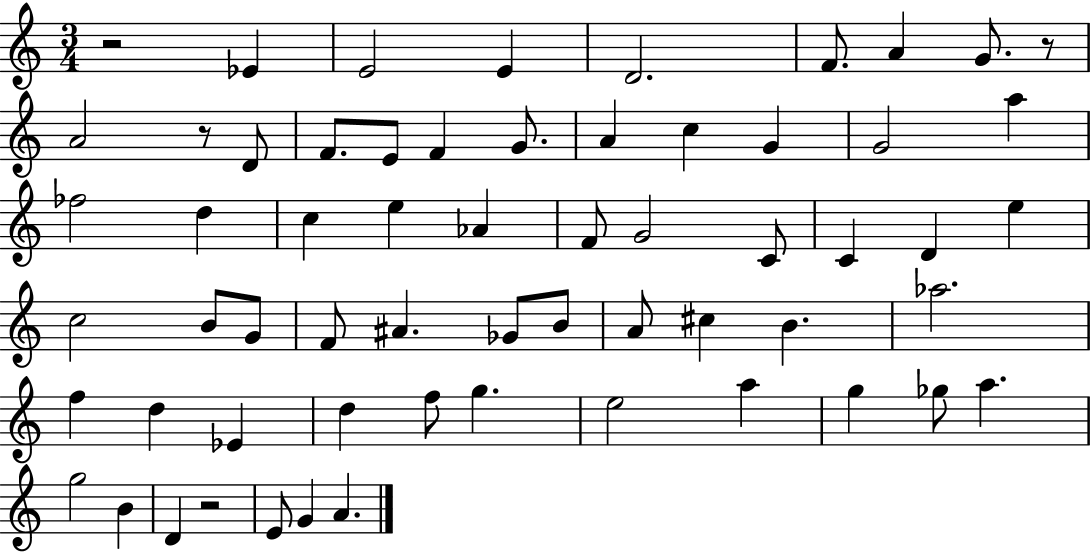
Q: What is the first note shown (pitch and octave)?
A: Eb4